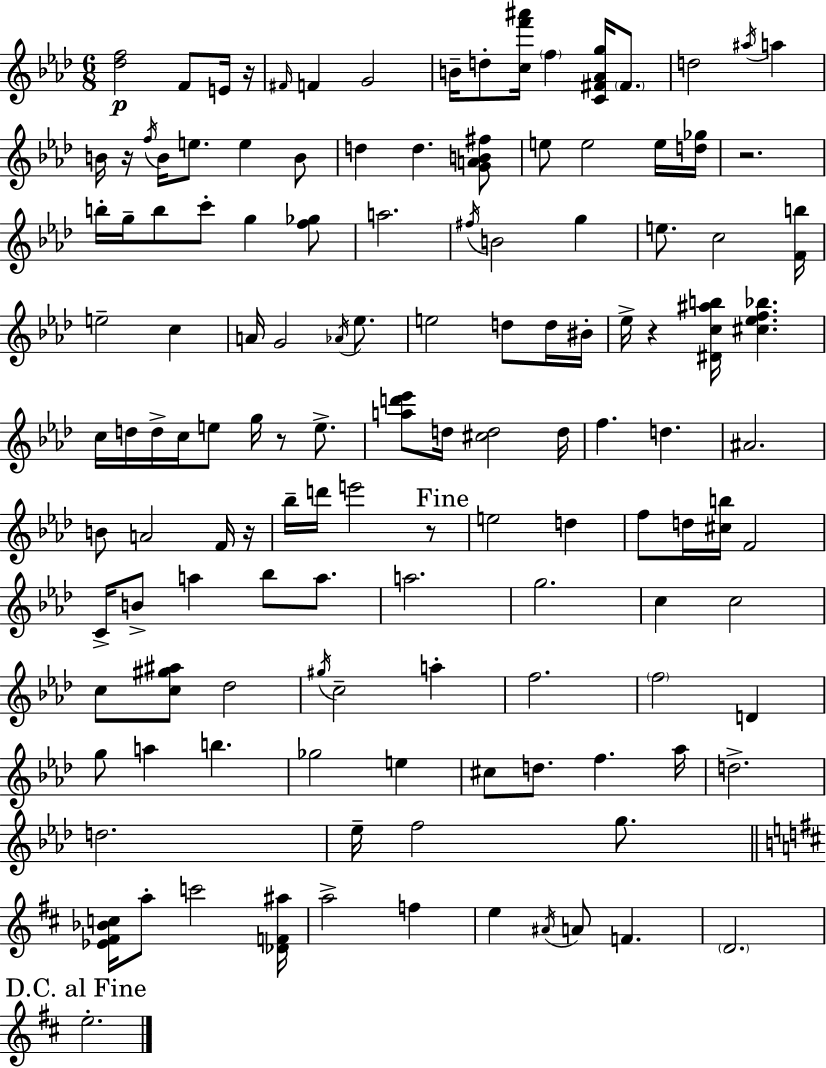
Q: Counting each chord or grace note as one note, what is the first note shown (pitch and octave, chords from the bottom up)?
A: [Db5,F5]